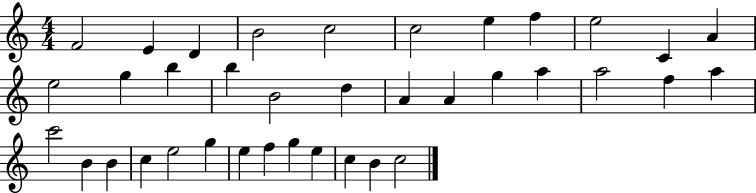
X:1
T:
M:4/4
L:1/8
K:C
F4 E2 D2 | B4 c4 | c4 e2 f2 | e4 C2 A2 |
e4 g2 b2 | b2 B4 d2 | A2 A2 g2 a2 | a4 f2 a2 |
c'4 B2 B2 | c2 e4 g2 | e2 f2 g2 e2 | c2 B2 c4 |]